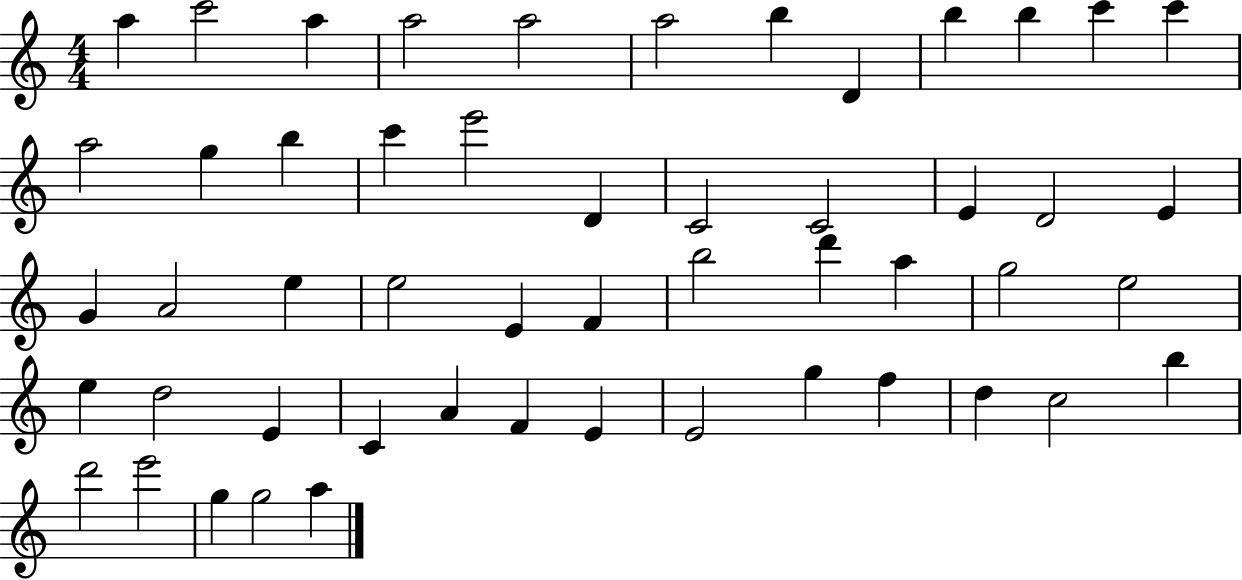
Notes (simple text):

A5/q C6/h A5/q A5/h A5/h A5/h B5/q D4/q B5/q B5/q C6/q C6/q A5/h G5/q B5/q C6/q E6/h D4/q C4/h C4/h E4/q D4/h E4/q G4/q A4/h E5/q E5/h E4/q F4/q B5/h D6/q A5/q G5/h E5/h E5/q D5/h E4/q C4/q A4/q F4/q E4/q E4/h G5/q F5/q D5/q C5/h B5/q D6/h E6/h G5/q G5/h A5/q